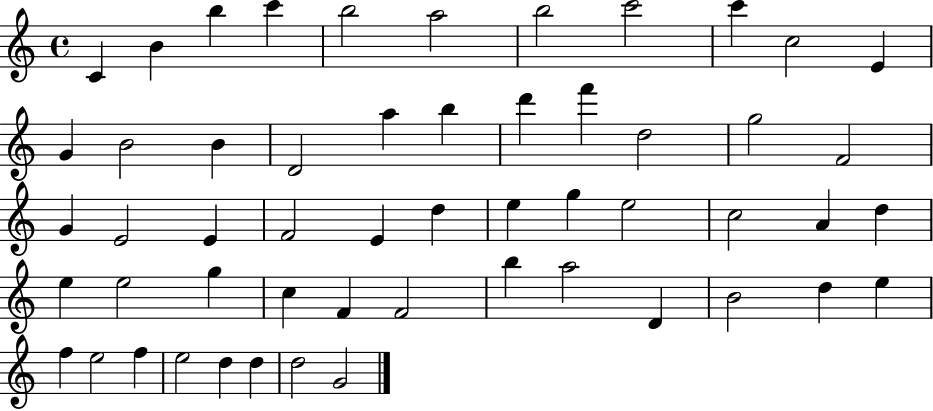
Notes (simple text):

C4/q B4/q B5/q C6/q B5/h A5/h B5/h C6/h C6/q C5/h E4/q G4/q B4/h B4/q D4/h A5/q B5/q D6/q F6/q D5/h G5/h F4/h G4/q E4/h E4/q F4/h E4/q D5/q E5/q G5/q E5/h C5/h A4/q D5/q E5/q E5/h G5/q C5/q F4/q F4/h B5/q A5/h D4/q B4/h D5/q E5/q F5/q E5/h F5/q E5/h D5/q D5/q D5/h G4/h